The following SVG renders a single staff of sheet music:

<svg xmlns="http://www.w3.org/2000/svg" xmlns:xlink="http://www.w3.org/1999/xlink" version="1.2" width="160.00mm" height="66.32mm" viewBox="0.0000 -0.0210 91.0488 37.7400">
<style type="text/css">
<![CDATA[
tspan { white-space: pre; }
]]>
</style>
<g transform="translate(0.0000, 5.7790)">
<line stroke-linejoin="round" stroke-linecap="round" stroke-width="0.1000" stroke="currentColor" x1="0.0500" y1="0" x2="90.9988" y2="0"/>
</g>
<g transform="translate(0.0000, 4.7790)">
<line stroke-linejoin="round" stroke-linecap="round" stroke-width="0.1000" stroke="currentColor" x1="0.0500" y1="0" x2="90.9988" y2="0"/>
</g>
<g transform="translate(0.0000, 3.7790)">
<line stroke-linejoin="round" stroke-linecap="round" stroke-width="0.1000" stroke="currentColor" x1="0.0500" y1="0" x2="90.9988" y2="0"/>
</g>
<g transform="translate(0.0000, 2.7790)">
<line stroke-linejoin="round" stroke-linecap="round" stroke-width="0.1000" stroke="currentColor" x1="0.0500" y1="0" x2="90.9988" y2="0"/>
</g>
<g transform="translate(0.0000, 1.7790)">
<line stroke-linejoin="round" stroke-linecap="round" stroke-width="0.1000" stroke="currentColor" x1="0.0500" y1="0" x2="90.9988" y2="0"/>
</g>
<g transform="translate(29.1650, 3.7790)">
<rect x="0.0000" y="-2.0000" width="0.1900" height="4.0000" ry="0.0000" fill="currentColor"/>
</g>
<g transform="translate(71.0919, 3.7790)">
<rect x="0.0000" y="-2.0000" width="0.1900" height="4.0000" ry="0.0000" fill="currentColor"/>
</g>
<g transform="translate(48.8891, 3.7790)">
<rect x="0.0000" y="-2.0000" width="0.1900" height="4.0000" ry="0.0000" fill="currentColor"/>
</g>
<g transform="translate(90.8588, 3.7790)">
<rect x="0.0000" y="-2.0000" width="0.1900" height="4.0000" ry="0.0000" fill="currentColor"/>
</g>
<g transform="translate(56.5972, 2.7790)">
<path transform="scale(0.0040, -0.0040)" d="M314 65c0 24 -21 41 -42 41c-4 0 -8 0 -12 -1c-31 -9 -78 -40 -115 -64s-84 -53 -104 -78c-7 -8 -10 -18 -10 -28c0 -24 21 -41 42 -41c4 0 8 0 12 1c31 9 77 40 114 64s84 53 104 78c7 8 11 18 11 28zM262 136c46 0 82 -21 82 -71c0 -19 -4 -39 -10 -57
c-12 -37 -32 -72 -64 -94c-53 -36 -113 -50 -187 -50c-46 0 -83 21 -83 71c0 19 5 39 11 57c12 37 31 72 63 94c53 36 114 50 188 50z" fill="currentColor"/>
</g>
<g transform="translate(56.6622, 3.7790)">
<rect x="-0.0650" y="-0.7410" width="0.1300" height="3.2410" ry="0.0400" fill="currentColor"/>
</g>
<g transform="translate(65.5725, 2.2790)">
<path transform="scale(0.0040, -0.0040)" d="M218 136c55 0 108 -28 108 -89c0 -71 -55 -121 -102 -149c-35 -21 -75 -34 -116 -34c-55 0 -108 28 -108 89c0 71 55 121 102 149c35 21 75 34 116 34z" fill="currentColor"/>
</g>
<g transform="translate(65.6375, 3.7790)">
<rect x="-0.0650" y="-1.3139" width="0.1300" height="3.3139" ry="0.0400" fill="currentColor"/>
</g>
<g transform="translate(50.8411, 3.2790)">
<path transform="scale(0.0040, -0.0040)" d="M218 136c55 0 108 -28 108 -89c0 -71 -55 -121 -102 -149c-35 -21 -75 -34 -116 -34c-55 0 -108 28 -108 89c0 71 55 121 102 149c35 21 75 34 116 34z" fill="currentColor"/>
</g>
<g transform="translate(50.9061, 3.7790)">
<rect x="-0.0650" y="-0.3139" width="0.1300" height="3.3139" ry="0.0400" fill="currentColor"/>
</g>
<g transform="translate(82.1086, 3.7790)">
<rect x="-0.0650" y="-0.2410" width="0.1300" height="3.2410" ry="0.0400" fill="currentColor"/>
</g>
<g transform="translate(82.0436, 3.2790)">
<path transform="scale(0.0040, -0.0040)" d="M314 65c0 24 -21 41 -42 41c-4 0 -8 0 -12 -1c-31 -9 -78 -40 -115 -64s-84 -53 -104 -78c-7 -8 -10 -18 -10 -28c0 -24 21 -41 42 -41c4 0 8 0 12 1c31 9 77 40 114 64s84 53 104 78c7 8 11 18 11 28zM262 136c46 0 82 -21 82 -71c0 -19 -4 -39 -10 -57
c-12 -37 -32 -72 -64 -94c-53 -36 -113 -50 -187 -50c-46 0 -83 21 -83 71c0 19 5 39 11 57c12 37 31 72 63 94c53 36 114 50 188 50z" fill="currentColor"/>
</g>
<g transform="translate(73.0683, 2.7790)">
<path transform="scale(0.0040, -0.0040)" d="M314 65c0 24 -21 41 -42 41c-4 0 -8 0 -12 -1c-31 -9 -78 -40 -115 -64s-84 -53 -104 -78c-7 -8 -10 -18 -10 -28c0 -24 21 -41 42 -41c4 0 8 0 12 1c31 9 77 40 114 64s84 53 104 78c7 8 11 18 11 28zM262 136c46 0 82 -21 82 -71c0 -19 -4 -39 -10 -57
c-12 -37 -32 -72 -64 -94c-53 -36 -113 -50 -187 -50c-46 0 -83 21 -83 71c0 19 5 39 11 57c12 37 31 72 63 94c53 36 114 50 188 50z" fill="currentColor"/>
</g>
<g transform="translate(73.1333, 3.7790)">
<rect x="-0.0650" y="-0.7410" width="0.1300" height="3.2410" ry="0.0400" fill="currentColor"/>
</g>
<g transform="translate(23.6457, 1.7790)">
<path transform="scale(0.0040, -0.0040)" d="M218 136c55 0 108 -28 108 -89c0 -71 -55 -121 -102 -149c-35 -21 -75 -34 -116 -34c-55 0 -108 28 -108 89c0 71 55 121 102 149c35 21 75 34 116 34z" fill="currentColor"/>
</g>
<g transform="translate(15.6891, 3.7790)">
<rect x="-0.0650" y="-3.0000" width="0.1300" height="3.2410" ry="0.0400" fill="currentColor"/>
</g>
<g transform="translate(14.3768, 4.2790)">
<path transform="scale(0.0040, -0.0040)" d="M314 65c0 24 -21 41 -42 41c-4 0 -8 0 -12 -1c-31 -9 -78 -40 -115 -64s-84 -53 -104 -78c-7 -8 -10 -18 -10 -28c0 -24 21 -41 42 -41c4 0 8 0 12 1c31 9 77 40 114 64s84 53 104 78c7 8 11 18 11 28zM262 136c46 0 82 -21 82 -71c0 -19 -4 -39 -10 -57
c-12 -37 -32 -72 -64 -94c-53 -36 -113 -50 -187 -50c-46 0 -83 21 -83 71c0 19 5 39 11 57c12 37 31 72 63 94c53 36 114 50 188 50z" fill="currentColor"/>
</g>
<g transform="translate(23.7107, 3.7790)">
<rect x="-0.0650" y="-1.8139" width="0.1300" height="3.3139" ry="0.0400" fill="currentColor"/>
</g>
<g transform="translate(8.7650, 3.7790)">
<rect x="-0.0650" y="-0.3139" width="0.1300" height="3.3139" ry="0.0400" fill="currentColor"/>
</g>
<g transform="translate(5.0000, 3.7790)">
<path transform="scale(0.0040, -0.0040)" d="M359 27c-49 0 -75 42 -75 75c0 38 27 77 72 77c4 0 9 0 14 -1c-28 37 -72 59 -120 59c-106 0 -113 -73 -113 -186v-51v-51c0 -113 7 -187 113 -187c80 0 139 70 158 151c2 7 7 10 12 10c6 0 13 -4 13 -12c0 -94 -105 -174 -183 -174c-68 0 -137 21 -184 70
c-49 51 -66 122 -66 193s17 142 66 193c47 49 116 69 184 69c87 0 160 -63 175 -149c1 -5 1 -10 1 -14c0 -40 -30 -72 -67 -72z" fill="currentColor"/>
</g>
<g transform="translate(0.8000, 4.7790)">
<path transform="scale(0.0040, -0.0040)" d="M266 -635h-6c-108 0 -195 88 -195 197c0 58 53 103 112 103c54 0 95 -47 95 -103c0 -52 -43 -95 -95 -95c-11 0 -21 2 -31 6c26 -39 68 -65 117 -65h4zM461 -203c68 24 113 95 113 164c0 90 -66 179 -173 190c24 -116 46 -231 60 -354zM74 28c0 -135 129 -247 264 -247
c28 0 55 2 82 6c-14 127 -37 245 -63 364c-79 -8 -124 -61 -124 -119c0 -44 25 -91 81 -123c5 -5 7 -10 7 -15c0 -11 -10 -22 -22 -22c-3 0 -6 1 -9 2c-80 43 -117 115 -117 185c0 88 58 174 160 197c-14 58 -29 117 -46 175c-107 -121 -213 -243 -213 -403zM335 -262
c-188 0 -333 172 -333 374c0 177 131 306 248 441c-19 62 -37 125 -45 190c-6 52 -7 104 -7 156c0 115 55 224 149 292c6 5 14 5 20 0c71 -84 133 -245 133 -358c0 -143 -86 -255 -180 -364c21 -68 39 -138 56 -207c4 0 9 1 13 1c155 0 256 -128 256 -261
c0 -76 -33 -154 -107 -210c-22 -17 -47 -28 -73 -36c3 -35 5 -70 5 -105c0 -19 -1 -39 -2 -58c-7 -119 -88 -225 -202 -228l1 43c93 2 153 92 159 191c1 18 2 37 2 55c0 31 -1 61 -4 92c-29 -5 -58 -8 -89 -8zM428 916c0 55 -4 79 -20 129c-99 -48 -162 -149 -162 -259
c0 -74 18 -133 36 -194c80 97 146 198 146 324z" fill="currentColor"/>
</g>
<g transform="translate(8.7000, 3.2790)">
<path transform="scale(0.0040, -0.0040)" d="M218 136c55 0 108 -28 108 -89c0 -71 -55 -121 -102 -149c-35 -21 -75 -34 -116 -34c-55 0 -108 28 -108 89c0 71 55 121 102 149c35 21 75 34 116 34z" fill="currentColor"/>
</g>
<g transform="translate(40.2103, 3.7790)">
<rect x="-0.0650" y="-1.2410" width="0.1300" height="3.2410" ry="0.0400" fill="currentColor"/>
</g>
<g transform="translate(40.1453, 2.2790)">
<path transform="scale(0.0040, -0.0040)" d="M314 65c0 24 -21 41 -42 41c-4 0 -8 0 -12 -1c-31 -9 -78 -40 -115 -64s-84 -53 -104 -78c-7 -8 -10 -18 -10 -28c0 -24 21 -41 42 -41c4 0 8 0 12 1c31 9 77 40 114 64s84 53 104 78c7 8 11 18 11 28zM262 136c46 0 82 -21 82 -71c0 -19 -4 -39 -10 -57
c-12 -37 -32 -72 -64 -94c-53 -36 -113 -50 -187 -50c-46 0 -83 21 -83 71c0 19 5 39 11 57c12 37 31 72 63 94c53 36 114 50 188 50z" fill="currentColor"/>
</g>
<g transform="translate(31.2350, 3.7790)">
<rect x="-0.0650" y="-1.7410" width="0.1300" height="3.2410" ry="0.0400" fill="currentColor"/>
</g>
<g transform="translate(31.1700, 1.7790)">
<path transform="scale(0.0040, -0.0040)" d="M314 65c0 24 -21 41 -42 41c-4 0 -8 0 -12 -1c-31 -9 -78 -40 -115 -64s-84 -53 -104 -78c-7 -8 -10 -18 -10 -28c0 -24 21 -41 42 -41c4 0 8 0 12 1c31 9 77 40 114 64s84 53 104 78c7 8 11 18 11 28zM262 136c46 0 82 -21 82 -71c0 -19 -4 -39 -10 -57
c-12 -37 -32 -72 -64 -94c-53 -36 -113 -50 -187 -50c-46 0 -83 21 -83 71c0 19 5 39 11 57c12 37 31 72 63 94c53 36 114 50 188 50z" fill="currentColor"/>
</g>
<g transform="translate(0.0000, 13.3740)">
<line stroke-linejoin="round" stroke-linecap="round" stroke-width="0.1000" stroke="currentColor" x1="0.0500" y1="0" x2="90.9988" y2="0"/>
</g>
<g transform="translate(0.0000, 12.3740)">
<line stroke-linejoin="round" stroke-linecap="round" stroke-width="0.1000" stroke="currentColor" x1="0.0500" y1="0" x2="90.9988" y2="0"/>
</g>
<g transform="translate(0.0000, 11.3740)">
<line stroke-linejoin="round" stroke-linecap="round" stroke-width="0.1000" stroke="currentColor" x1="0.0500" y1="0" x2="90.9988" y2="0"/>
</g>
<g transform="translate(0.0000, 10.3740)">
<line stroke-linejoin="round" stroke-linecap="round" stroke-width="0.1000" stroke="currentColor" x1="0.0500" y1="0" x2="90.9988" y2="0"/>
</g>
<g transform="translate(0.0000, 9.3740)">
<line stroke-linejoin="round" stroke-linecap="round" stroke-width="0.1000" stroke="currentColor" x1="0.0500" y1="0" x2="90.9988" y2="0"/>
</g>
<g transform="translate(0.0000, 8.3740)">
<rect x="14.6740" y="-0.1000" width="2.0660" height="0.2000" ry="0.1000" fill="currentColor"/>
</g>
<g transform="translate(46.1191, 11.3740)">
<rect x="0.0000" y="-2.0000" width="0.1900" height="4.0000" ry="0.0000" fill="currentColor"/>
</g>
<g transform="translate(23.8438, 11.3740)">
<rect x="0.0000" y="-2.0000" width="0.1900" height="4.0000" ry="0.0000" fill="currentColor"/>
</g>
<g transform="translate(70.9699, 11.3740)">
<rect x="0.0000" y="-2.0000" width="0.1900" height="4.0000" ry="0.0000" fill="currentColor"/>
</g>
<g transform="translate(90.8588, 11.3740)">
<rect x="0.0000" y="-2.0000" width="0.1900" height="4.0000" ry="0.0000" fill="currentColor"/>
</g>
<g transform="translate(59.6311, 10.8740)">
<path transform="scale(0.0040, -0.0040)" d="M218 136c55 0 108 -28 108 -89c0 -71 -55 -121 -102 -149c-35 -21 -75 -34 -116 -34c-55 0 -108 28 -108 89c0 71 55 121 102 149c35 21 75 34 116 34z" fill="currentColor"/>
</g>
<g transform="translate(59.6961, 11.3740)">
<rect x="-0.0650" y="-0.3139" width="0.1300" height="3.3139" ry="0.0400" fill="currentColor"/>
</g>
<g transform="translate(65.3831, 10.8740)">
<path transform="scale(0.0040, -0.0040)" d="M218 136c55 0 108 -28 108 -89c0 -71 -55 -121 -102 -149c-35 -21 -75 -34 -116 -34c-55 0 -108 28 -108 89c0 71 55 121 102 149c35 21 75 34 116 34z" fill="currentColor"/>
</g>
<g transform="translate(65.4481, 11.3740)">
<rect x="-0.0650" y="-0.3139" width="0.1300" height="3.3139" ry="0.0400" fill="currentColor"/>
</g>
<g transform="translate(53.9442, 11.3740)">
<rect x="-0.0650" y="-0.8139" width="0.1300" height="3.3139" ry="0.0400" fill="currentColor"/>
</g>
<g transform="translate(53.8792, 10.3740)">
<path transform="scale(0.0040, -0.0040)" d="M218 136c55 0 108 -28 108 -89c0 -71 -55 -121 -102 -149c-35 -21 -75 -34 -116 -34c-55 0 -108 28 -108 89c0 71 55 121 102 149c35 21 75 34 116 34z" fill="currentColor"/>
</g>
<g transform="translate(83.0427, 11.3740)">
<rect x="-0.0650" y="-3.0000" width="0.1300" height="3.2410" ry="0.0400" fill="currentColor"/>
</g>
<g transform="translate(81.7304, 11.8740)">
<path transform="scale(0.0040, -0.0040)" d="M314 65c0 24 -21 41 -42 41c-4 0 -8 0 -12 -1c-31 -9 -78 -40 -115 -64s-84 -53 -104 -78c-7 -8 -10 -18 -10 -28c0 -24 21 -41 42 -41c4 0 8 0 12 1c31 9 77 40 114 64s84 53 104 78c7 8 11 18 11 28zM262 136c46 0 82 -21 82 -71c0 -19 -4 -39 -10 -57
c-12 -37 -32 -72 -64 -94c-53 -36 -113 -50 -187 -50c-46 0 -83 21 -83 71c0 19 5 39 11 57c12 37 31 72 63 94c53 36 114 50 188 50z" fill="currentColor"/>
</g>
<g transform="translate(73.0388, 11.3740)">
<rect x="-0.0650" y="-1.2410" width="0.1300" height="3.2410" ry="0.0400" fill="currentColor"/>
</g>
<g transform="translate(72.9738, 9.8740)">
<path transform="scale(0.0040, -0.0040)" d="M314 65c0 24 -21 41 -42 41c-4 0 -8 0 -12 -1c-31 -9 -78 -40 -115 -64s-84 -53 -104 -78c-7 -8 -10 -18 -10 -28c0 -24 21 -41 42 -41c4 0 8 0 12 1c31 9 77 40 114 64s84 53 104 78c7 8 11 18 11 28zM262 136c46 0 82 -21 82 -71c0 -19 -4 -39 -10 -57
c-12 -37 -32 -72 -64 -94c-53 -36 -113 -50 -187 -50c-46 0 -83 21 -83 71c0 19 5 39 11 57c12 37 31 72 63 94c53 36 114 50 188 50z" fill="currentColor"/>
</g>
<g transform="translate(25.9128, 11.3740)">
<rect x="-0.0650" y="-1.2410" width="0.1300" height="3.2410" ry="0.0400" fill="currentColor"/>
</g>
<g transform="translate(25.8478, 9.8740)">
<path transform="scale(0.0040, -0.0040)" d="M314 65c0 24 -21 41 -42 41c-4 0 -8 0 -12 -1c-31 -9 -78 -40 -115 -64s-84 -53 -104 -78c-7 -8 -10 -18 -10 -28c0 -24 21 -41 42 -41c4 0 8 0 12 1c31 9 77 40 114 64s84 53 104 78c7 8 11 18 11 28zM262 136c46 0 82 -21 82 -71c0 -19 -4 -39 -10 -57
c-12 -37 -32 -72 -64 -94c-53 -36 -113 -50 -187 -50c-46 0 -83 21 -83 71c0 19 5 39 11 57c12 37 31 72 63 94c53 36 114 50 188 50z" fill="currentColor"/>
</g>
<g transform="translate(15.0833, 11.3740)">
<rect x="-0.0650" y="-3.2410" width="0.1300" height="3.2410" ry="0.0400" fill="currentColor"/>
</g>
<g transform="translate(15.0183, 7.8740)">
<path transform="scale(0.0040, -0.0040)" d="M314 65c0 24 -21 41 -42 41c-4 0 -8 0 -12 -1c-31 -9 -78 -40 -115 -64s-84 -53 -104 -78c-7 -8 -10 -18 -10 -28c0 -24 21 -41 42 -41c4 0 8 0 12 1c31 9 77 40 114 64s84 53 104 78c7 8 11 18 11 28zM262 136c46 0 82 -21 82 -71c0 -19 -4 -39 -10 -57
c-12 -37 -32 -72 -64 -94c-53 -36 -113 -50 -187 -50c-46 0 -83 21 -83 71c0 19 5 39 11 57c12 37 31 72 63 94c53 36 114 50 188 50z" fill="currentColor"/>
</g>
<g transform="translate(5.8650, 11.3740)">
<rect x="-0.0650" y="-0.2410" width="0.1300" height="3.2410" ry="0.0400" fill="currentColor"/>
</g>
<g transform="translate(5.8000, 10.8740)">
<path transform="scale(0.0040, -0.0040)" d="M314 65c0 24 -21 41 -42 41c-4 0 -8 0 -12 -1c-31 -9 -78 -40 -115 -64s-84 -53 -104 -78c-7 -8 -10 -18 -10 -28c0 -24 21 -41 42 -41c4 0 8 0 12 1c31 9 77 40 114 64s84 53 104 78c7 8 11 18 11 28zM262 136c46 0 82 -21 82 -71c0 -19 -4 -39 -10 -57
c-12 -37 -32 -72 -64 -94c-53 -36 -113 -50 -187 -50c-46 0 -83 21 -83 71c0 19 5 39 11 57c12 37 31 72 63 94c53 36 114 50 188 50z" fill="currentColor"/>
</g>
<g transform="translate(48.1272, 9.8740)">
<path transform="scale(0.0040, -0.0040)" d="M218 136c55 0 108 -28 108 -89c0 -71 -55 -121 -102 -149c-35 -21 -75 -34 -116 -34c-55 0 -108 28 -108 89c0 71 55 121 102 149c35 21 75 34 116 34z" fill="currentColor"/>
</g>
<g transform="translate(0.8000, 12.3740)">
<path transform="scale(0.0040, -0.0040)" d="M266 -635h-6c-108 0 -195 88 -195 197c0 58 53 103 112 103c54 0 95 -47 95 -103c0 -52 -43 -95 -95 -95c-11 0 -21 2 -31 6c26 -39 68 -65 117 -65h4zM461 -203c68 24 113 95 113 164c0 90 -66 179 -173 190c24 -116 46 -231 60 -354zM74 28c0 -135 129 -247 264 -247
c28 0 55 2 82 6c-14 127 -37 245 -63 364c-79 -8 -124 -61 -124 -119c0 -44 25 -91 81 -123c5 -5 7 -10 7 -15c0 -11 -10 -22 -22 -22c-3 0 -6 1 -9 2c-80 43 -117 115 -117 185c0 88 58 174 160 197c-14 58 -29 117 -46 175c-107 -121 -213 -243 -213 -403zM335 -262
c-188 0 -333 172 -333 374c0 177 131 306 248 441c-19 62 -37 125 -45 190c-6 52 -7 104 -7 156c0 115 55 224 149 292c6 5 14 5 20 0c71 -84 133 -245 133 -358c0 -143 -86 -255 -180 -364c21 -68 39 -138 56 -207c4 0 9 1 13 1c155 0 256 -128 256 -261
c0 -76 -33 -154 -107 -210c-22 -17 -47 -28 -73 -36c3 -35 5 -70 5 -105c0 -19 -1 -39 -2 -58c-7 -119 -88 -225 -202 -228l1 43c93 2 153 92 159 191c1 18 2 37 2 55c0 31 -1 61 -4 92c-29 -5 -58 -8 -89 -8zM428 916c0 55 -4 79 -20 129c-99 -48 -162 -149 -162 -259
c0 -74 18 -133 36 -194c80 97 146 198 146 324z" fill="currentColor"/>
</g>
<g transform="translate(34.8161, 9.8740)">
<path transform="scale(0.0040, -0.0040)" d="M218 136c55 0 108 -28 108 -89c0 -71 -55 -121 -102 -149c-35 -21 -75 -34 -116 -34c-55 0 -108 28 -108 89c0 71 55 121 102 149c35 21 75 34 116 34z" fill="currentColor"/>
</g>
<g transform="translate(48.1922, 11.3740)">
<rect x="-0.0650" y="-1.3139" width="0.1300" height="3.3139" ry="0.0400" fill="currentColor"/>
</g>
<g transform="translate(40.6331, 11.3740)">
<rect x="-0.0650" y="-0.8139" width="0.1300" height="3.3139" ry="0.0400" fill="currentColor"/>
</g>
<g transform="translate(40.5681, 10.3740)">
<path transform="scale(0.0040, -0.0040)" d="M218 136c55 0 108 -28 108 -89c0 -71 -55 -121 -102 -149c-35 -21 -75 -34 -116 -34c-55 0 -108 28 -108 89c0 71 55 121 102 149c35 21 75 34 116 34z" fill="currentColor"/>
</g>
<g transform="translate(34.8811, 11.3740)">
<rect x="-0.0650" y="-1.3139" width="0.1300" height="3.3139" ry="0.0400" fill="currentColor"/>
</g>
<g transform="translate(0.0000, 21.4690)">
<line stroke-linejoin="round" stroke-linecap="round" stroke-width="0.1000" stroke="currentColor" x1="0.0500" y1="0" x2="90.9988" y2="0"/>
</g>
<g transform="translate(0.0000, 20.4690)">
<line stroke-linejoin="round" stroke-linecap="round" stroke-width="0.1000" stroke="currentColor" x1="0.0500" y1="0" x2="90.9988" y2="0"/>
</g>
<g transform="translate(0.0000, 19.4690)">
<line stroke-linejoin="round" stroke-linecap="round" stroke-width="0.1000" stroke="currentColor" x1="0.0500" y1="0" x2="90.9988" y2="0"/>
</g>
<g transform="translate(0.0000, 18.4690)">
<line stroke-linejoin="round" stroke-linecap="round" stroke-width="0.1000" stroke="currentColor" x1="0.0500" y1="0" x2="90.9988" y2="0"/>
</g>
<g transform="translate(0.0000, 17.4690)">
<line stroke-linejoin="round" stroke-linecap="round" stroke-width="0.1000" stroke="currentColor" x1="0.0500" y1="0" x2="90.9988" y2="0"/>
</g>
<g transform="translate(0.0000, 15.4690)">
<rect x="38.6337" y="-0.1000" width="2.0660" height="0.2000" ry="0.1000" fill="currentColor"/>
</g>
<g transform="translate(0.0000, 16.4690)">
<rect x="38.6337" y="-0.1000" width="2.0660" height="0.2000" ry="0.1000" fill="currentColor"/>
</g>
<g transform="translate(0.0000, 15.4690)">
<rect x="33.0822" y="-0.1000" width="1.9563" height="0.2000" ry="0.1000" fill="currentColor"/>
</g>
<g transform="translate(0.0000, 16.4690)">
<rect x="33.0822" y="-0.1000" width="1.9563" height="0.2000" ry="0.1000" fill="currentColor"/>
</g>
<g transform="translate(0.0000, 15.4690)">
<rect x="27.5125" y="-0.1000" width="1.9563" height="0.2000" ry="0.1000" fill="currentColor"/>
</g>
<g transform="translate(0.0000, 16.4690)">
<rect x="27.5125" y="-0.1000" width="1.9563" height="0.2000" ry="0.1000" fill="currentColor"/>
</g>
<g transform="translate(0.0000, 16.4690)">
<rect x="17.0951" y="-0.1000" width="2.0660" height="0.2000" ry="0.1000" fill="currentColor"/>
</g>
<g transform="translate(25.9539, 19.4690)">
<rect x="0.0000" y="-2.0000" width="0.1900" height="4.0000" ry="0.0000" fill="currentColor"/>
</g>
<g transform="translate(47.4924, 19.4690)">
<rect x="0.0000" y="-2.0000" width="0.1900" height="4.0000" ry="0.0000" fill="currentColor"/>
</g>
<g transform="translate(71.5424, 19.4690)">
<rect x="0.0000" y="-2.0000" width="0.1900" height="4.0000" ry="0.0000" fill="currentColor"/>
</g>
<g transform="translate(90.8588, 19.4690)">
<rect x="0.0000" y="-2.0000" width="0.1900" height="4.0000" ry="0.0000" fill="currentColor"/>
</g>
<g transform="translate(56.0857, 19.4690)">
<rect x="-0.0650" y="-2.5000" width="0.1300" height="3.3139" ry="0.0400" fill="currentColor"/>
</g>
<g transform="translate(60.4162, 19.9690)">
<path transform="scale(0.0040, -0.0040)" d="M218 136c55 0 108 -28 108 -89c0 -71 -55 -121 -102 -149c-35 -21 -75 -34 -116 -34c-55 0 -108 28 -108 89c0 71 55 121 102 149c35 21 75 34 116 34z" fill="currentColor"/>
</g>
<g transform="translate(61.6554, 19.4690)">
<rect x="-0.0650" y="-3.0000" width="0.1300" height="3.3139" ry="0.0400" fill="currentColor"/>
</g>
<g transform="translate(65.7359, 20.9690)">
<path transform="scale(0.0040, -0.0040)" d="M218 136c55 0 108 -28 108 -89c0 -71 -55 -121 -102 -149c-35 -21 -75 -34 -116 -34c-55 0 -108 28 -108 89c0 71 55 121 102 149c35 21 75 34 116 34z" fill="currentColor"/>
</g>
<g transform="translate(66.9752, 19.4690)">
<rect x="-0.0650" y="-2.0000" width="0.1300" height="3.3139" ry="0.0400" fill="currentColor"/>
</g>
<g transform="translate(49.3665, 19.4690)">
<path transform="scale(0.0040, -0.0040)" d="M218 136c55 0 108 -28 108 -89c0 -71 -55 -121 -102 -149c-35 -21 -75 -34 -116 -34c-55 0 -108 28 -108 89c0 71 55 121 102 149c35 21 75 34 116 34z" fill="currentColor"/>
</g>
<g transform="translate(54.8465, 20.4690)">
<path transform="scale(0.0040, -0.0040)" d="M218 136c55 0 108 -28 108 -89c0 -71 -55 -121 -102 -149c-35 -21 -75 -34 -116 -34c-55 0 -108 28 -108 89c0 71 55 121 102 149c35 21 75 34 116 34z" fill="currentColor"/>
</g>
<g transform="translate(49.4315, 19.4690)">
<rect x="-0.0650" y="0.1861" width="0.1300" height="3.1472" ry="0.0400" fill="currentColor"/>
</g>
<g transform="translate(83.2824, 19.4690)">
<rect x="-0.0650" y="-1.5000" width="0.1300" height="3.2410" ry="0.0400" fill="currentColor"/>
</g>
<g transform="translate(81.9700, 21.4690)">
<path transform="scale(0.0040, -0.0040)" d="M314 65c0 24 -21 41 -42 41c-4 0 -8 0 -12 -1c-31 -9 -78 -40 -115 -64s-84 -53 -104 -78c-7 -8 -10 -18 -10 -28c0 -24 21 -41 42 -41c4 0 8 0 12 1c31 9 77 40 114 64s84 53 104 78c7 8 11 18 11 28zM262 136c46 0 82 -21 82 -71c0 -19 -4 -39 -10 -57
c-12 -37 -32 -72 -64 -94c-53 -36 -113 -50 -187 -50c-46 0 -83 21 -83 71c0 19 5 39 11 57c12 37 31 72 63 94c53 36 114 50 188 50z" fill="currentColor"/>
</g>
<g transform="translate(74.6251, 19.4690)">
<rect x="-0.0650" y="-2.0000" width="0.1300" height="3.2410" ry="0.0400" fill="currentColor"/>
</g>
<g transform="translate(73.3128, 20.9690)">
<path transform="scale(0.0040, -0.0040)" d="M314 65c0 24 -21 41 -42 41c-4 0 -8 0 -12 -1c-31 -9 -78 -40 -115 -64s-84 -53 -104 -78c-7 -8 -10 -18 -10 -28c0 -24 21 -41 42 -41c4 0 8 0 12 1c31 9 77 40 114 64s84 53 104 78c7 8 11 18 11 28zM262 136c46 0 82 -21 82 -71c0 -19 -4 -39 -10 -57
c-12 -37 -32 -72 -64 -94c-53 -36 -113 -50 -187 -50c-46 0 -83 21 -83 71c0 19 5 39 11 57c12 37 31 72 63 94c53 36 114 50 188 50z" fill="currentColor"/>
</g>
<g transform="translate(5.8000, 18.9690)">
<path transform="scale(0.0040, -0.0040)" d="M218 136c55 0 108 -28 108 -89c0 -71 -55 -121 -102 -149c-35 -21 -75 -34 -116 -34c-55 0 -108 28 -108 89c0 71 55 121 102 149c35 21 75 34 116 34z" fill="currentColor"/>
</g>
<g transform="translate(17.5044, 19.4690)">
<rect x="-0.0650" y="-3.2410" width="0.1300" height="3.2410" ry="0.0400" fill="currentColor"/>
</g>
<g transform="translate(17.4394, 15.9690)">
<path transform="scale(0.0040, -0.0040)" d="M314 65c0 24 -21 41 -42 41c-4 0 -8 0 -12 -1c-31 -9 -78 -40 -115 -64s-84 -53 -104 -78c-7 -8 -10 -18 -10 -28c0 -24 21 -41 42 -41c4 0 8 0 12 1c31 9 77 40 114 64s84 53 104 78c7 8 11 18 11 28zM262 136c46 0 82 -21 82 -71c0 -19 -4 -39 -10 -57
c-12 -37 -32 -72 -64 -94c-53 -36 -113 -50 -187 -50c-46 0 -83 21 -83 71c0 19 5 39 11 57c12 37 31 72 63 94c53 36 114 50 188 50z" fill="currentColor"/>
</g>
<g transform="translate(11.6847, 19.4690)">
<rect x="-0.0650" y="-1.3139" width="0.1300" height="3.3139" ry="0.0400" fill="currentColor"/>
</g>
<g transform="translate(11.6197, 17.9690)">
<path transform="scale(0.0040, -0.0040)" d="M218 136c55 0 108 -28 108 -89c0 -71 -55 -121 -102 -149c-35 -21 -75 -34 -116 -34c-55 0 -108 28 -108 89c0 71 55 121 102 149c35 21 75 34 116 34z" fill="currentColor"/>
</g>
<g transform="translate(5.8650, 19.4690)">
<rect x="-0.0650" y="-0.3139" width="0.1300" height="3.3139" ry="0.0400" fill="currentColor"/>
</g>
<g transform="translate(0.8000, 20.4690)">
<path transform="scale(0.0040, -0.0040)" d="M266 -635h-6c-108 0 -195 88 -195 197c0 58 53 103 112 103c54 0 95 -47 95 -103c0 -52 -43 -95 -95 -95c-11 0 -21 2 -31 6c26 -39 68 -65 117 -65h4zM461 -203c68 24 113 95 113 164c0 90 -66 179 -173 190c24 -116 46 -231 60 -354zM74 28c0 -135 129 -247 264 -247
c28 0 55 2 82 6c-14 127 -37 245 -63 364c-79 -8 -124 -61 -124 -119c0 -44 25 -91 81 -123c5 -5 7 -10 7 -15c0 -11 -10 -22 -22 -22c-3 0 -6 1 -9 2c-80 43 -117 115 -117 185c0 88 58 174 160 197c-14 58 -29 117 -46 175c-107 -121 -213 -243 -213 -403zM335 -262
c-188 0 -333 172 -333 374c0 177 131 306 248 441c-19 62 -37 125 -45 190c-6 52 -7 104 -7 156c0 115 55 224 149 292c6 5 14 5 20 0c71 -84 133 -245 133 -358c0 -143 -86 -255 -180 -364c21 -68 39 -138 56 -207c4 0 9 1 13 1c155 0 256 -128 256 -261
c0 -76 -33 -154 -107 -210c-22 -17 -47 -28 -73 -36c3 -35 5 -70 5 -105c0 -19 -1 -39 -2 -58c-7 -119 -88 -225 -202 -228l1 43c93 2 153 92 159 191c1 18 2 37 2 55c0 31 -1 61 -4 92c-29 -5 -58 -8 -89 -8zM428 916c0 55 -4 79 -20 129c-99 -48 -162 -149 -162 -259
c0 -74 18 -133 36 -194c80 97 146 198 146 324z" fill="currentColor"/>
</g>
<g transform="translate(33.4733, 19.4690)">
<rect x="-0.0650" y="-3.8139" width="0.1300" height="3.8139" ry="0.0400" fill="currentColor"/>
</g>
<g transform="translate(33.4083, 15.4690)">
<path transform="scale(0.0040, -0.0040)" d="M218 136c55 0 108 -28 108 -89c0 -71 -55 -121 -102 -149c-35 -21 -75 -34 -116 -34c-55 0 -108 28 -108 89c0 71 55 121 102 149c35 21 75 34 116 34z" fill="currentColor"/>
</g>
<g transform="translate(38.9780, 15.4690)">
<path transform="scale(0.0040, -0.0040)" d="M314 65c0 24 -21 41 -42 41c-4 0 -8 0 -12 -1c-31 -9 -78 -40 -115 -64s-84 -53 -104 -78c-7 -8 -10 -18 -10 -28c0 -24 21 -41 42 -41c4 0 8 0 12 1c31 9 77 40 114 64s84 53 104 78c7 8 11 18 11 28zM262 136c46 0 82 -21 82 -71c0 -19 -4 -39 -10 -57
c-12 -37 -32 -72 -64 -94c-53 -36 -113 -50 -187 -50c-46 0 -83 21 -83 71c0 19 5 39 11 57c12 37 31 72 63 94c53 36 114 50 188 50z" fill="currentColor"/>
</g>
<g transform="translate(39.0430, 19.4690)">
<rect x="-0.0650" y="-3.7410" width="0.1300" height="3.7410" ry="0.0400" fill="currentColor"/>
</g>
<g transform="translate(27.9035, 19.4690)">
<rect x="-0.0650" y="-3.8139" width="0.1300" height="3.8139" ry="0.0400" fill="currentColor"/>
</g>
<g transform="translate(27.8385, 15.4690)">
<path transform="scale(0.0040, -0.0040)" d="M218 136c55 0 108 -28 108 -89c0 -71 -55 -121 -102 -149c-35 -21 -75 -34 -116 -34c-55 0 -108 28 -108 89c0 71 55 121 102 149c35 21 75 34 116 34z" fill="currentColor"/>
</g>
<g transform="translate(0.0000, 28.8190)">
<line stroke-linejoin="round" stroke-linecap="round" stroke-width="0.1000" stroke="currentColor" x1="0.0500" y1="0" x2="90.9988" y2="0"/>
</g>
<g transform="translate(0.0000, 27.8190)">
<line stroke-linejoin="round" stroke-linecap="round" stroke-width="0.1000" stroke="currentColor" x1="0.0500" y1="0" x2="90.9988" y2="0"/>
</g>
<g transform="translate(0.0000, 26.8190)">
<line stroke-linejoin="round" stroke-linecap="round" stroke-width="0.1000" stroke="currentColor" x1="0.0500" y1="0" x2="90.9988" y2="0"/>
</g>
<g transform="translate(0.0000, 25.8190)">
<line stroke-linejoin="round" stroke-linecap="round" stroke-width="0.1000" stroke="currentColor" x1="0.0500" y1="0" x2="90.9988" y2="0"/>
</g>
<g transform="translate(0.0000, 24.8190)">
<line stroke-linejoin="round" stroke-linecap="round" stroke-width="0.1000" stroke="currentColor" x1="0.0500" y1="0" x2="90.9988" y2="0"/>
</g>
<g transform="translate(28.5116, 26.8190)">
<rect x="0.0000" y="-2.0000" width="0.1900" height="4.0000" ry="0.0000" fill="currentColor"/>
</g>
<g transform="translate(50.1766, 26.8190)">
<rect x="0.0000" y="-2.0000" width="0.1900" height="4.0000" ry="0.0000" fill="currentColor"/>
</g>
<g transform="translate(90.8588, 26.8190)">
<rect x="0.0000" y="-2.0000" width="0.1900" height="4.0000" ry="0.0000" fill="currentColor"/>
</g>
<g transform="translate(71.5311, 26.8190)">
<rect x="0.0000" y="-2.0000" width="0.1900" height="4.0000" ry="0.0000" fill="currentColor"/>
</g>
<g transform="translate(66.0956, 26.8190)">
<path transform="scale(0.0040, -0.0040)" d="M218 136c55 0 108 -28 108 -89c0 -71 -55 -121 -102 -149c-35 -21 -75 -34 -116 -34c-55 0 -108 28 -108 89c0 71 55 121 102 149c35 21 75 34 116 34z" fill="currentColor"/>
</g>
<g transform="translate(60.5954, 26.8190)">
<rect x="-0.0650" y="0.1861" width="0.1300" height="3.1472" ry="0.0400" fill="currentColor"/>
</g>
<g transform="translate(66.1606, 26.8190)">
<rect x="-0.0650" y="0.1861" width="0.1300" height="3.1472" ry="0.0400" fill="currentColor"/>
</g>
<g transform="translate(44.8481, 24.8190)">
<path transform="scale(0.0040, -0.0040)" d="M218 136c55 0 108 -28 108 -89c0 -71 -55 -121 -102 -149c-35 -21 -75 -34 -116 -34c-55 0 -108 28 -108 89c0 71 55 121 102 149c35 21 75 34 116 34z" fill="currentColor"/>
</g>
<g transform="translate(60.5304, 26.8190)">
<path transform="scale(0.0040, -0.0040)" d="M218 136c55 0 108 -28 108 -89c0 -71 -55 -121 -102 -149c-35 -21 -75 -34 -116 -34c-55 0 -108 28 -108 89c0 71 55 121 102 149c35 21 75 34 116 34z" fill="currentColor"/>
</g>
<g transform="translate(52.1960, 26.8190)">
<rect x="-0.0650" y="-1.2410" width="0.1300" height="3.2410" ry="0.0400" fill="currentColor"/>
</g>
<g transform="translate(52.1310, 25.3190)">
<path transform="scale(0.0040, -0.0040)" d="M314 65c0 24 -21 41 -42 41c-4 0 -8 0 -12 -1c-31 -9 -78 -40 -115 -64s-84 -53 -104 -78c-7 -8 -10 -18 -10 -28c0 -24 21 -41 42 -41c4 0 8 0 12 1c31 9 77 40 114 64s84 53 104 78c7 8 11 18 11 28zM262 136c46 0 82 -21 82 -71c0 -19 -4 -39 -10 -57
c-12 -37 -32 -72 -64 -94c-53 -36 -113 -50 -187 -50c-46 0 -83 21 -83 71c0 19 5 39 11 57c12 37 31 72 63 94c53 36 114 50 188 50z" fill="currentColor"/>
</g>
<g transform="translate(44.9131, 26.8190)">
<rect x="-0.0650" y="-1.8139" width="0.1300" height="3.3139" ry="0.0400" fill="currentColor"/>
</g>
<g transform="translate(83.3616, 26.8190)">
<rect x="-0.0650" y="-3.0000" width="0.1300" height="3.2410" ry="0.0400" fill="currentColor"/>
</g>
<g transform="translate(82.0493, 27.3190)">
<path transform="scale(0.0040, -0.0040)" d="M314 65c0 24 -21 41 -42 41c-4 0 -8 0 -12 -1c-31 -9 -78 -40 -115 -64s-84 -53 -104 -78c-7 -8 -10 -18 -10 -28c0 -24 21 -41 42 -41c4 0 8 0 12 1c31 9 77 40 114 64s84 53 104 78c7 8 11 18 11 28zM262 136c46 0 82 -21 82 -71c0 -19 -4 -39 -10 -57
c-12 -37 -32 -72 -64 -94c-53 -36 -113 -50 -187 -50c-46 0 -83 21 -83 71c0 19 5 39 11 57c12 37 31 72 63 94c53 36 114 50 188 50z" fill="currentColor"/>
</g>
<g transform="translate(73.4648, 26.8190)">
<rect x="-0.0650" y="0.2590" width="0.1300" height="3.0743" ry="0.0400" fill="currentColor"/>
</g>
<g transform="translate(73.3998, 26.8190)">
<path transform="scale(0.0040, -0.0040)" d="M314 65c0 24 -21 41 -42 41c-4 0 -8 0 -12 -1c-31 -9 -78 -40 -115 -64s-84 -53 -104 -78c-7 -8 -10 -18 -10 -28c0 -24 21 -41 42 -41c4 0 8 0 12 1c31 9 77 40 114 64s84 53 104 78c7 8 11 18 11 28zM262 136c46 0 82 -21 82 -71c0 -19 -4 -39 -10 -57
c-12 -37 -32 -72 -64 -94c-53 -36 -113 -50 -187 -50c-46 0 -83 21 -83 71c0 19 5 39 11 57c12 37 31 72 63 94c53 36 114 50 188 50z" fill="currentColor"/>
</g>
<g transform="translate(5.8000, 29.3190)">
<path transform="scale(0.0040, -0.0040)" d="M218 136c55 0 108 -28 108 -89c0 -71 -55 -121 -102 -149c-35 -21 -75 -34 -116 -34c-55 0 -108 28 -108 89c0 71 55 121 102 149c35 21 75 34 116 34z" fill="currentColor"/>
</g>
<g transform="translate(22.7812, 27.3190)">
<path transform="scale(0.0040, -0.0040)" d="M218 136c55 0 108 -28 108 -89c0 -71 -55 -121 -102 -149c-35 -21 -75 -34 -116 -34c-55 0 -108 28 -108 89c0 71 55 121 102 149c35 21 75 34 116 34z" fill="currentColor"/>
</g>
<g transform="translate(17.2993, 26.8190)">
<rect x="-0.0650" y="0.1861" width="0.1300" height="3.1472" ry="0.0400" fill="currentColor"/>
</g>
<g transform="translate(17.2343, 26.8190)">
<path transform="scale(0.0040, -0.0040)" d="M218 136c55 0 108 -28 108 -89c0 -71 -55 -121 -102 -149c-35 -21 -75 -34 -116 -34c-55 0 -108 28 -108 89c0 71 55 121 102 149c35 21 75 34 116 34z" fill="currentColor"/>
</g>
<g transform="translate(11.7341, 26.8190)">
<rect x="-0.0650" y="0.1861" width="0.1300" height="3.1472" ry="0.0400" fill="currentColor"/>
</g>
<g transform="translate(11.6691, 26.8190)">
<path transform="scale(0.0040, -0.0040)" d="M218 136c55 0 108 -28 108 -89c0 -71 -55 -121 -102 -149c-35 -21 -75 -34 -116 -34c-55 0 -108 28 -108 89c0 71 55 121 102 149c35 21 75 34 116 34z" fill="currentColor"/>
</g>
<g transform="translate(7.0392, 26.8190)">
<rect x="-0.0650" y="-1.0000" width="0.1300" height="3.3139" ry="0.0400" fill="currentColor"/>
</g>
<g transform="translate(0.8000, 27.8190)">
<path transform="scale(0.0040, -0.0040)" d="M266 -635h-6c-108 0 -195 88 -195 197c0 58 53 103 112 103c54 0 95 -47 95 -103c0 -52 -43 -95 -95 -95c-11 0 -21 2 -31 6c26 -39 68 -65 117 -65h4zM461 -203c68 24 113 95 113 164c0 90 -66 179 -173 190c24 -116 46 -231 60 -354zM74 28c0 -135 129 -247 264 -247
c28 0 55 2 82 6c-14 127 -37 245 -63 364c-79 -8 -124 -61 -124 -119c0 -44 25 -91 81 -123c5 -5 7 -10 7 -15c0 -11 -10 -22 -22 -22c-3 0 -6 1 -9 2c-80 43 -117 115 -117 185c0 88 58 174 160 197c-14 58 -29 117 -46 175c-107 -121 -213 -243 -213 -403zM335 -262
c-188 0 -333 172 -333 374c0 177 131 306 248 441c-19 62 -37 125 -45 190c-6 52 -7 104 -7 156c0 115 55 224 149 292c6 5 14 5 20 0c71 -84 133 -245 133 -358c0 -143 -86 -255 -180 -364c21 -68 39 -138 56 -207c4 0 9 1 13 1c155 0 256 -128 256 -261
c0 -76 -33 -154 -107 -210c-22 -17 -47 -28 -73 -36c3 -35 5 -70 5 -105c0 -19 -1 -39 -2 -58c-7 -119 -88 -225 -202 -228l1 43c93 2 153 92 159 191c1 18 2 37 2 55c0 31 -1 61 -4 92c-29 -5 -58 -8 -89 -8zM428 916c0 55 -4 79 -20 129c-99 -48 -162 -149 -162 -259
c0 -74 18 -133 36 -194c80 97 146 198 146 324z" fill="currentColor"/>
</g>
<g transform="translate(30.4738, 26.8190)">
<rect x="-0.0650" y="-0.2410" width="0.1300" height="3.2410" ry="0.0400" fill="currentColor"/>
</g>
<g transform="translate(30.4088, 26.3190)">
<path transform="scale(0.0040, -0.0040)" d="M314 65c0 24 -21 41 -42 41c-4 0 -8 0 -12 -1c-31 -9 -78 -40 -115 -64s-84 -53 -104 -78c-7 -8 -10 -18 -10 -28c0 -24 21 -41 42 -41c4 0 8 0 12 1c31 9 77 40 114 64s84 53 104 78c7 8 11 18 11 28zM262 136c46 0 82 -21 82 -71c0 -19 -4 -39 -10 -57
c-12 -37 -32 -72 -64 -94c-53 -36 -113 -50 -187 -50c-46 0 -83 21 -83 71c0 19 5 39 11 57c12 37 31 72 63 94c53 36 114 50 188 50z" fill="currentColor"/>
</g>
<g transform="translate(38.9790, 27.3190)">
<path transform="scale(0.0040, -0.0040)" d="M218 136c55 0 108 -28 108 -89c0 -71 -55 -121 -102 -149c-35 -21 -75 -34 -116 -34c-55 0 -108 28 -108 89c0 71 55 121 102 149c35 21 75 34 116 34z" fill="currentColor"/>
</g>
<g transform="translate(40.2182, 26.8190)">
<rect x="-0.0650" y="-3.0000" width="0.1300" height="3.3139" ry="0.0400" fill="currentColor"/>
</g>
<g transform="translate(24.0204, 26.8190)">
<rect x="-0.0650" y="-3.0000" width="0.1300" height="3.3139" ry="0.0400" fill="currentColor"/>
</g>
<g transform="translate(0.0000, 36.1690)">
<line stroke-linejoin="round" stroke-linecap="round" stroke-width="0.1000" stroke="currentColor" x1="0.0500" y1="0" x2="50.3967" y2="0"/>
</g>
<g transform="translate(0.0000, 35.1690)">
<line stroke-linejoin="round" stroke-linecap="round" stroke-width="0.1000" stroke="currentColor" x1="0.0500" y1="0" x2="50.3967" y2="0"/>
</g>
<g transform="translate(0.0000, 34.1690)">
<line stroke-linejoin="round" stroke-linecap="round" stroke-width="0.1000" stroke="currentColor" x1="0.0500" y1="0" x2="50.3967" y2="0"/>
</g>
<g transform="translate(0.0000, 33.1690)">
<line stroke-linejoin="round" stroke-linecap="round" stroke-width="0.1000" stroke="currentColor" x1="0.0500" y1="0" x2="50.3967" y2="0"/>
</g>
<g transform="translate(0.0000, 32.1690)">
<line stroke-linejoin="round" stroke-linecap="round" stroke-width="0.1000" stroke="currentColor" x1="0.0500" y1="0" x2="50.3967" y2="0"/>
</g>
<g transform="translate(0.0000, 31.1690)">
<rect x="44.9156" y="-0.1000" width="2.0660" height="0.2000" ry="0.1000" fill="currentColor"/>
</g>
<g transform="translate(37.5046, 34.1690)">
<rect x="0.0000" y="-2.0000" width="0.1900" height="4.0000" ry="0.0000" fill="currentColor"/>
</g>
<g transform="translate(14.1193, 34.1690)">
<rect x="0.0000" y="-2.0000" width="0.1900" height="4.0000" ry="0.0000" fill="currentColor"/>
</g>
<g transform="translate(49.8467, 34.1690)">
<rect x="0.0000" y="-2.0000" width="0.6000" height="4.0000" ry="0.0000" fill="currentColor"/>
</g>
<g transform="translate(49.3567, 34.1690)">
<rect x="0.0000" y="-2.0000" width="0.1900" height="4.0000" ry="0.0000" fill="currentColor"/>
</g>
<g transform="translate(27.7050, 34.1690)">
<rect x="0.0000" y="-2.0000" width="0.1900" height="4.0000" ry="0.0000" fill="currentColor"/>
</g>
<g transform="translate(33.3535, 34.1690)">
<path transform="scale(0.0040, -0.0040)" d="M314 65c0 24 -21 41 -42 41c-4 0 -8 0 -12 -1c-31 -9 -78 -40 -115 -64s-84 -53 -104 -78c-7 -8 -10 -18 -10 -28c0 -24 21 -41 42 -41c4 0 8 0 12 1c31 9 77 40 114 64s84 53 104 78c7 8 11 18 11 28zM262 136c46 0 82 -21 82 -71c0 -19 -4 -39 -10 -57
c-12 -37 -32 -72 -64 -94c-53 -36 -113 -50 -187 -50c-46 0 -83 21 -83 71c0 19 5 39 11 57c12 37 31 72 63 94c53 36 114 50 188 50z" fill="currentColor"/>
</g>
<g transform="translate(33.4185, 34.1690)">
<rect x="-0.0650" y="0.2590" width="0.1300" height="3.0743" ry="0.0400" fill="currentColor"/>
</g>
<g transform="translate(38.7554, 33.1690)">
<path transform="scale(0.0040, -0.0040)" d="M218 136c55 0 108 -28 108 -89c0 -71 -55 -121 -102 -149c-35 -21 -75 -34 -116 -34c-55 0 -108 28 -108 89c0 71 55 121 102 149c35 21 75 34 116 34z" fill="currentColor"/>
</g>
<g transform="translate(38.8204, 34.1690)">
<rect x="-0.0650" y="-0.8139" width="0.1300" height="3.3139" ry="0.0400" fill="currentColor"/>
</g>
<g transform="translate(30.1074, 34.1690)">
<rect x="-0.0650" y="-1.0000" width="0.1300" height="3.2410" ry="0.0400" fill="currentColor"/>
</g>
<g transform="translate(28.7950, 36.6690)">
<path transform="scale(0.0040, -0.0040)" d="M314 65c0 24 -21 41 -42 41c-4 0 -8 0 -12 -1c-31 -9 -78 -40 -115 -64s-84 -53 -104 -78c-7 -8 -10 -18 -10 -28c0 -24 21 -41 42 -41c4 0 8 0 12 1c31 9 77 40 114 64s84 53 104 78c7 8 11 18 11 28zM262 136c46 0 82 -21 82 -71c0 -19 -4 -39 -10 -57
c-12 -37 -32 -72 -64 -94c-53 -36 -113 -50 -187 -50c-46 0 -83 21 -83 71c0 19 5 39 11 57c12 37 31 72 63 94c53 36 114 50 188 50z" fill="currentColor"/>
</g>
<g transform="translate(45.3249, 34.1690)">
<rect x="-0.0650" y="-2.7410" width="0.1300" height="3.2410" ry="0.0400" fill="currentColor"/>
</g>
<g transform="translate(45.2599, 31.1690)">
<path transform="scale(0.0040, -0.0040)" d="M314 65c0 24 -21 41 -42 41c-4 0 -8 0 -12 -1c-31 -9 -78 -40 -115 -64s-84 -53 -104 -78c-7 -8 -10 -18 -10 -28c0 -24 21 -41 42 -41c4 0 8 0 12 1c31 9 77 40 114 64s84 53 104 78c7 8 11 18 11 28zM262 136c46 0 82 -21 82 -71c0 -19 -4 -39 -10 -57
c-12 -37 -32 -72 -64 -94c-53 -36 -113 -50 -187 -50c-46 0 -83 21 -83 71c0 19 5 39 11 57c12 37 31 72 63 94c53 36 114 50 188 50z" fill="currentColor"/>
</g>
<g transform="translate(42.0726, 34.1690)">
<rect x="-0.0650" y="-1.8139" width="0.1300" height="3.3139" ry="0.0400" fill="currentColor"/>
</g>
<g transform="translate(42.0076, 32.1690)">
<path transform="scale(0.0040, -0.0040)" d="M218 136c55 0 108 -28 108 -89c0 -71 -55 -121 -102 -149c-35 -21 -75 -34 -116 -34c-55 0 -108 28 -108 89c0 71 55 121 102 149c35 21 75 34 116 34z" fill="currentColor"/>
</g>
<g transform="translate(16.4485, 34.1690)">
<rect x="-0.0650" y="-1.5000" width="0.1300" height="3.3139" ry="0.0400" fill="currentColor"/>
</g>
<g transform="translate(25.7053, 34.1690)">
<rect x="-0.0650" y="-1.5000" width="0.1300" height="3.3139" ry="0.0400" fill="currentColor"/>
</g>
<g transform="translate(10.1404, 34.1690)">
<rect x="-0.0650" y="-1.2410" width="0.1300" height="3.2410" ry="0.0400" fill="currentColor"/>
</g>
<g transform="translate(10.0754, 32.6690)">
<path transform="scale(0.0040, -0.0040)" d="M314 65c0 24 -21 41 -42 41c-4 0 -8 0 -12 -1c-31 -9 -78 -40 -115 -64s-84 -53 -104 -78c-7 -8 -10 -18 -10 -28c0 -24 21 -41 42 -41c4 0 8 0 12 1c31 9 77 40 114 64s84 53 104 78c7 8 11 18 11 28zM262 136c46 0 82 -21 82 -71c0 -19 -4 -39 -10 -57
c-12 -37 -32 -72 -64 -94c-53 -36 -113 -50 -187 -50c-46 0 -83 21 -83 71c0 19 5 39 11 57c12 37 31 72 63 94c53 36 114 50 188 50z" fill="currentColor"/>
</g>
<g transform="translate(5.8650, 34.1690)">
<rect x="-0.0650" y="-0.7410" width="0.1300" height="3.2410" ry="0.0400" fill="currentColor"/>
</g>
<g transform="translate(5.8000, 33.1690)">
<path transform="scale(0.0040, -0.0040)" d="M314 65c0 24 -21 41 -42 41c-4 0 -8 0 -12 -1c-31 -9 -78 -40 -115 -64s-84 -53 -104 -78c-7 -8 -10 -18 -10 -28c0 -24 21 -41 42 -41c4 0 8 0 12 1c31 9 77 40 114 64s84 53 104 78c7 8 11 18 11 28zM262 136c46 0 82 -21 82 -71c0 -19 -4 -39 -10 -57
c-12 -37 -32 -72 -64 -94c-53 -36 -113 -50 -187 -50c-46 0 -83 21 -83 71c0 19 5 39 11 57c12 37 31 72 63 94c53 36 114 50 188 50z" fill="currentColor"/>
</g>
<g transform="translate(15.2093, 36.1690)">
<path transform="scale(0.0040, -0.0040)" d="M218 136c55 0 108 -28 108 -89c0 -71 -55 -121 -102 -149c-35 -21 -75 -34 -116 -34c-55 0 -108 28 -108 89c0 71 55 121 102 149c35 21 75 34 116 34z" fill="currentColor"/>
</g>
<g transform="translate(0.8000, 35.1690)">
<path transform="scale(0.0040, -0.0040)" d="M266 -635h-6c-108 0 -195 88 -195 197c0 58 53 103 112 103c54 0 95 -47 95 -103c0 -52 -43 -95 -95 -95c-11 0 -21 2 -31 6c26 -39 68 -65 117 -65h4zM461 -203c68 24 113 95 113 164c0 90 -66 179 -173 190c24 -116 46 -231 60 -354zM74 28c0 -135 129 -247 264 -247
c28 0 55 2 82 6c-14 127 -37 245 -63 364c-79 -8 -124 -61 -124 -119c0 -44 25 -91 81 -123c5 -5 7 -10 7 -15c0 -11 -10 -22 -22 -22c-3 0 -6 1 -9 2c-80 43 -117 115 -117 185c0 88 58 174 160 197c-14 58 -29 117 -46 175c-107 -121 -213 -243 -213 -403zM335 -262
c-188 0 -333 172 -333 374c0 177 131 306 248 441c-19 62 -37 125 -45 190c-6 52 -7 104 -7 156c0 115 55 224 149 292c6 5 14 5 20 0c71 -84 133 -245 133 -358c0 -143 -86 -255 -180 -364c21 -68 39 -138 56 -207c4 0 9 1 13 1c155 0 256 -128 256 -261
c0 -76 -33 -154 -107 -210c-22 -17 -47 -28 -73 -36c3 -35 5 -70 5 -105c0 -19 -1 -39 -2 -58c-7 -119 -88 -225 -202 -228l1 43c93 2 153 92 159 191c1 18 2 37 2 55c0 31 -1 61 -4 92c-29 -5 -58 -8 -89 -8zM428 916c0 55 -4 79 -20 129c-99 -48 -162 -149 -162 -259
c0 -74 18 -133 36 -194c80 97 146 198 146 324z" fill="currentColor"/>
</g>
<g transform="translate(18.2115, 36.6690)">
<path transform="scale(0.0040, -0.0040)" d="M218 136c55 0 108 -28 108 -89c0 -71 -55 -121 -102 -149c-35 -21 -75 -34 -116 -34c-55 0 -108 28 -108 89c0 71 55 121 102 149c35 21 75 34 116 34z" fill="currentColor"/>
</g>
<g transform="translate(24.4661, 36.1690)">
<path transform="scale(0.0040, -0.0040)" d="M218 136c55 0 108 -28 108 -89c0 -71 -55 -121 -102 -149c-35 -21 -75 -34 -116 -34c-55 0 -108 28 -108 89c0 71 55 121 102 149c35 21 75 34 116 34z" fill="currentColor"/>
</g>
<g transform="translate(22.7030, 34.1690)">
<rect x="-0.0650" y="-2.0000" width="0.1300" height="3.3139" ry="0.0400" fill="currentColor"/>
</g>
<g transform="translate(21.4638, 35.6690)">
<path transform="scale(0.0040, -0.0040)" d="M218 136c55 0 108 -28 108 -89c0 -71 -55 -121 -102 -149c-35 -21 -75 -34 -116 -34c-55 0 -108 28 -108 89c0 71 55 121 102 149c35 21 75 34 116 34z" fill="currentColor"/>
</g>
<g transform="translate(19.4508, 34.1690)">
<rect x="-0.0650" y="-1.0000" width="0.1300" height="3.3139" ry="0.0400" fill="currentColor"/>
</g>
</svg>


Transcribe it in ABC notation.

X:1
T:
M:C
L:1/8
K:C
c2 A4 f2 | f4 e4 | c2 d4 e2 | d4 c4 |
c4 b4 | e4 e2 d2 | e2 d2 c2 c2 | e4 A4 |
c2 e2 b4 | c'2 c'2 c'4 | B2 G2 A2 F2 | F4 E4 |
D2 B2 B2 A2 | c4 A2 f2 | e4 B2 B2 | B4 A4 |
d4 e4 | E2 D2 F2 E2 | D4 B4 | d2 f2 a4 |]